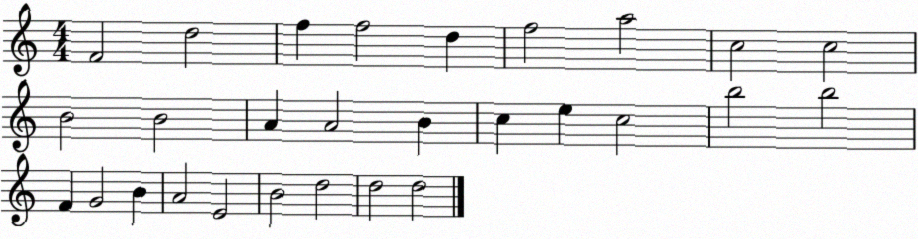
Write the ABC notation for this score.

X:1
T:
M:4/4
L:1/8
K:C
F4 d4 | f2 f4 d2 | f4 a4 | c4 c4 |
B4 B4 | A2 A4 B2 | c2 e2 c4 | b4 b4 |
F2 G4 B2 | A4 E4 | B4 d4 | d4 d4 |]